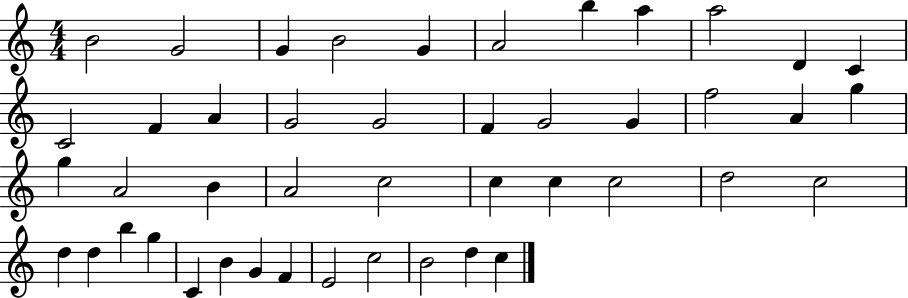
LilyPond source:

{
  \clef treble
  \numericTimeSignature
  \time 4/4
  \key c \major
  b'2 g'2 | g'4 b'2 g'4 | a'2 b''4 a''4 | a''2 d'4 c'4 | \break c'2 f'4 a'4 | g'2 g'2 | f'4 g'2 g'4 | f''2 a'4 g''4 | \break g''4 a'2 b'4 | a'2 c''2 | c''4 c''4 c''2 | d''2 c''2 | \break d''4 d''4 b''4 g''4 | c'4 b'4 g'4 f'4 | e'2 c''2 | b'2 d''4 c''4 | \break \bar "|."
}